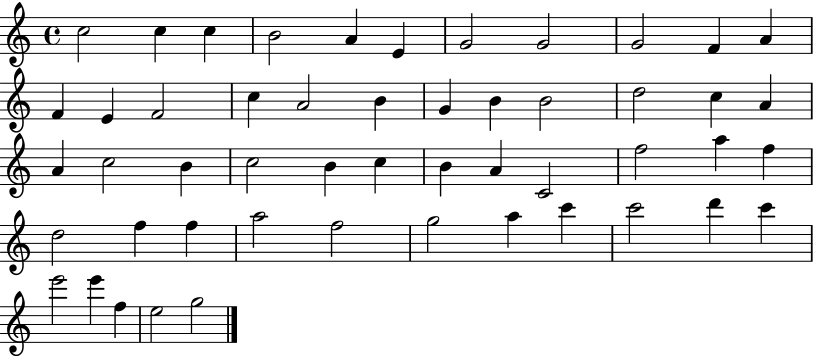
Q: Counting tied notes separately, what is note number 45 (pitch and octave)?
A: D6